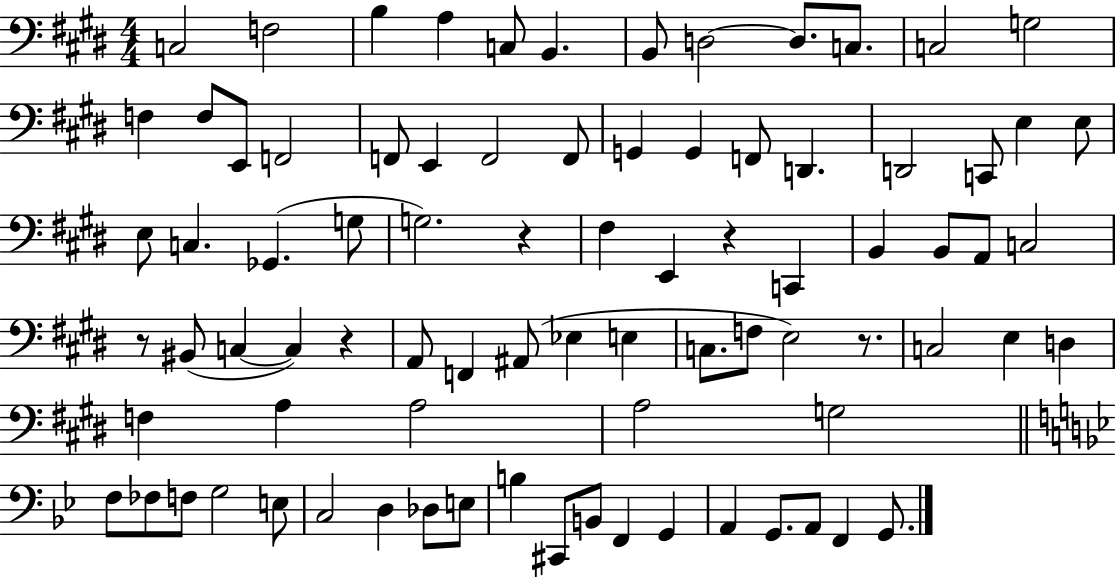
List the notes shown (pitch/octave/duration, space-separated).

C3/h F3/h B3/q A3/q C3/e B2/q. B2/e D3/h D3/e. C3/e. C3/h G3/h F3/q F3/e E2/e F2/h F2/e E2/q F2/h F2/e G2/q G2/q F2/e D2/q. D2/h C2/e E3/q E3/e E3/e C3/q. Gb2/q. G3/e G3/h. R/q F#3/q E2/q R/q C2/q B2/q B2/e A2/e C3/h R/e B#2/e C3/q C3/q R/q A2/e F2/q A#2/e Eb3/q E3/q C3/e. F3/e E3/h R/e. C3/h E3/q D3/q F3/q A3/q A3/h A3/h G3/h F3/e Fb3/e F3/e G3/h E3/e C3/h D3/q Db3/e E3/e B3/q C#2/e B2/e F2/q G2/q A2/q G2/e. A2/e F2/q G2/e.